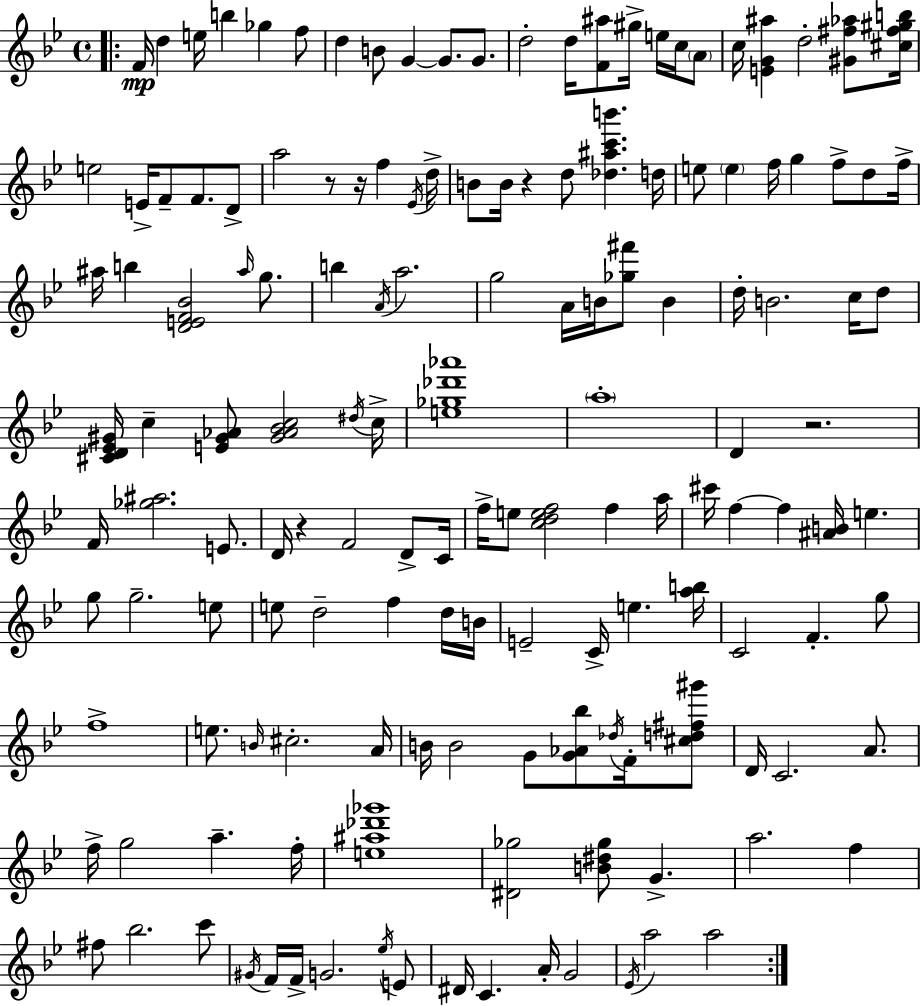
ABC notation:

X:1
T:
M:C
L:1/8
K:Bb
|: !mp!F/2 d2 =e/2 =b2 _g2 f | d2 =B G2- G3/2 G3/2 | .d4 d/2 [F^a] !accent!^g/2 =e/2 c/2 =A | c/2 [=EG^a]2 .d4 [^G^f_a] [^c^f^g=b]/2 |
=e4 !accent!=E/2 !tenuto!F F3/2 !accent!D | a4 z z/2 f2 {/E/2} !accent!d/2 | =B =B/2 z2 d [_d^ac'=b']3 =d/2 | =e =e2 f/2 g2 !accent!f d !accent!f/2 |
^a/2 =b2 [D=EF_B]4 {^a/2} g3/2 | =b2 {/A/2} a6 | g4 A/2 =B/2 [_g^f'] =B2 | .d/2 =B6 c/2 d |
[^CDE^G]/2 !tenuto!=c2 [=E^G_A] [^G_AB=c]4 {/^d/2} !accent!=c/2 | [=e_g_d'_a']8 | .a8 | D2 z6 |
F/2 [_g^a]6 =E3/2 | D/2 z2 F4 !accent!D C/2 | !accent!f/2 =e [cd=ef]4 f2 a/2 | ^c'/2 f2- f2 [^A=B]/2 =e3 |
g !tenuto!g6 =e | =e !tenuto!d4 f2 d/2 =B/2 | !tenuto!=E4 !accent!C/2 =e3 [a=b]/2 | C4 .F3 g |
!accent!f8 | =e3/2 {=B/2} .^c6 A/2 | =B/2 =B4 G [G_A_b] {/_d/2} .F/2 [^c=d^f^g'] | D/2 C6 A3/2 |
!accent!f/2 g4 !tenuto!a3 .f/2 | [=e^a_d'_g']8 | [^D_g]4 [=B^d_g] !accent!=G3 | a6 f2 |
^f b6 c' | {/^G/2} F/2 !accent!F/2 =G6 {/e/2} =E | ^D/2 C3 .A/2 G4 | {/E/2} a4 a4 :|